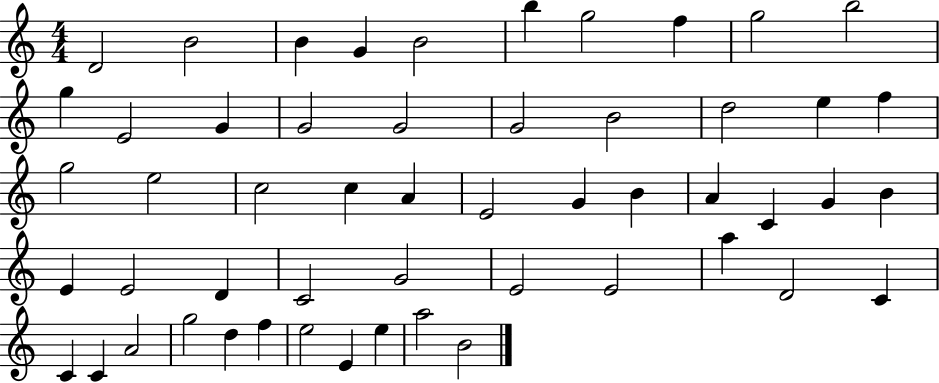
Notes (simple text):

D4/h B4/h B4/q G4/q B4/h B5/q G5/h F5/q G5/h B5/h G5/q E4/h G4/q G4/h G4/h G4/h B4/h D5/h E5/q F5/q G5/h E5/h C5/h C5/q A4/q E4/h G4/q B4/q A4/q C4/q G4/q B4/q E4/q E4/h D4/q C4/h G4/h E4/h E4/h A5/q D4/h C4/q C4/q C4/q A4/h G5/h D5/q F5/q E5/h E4/q E5/q A5/h B4/h